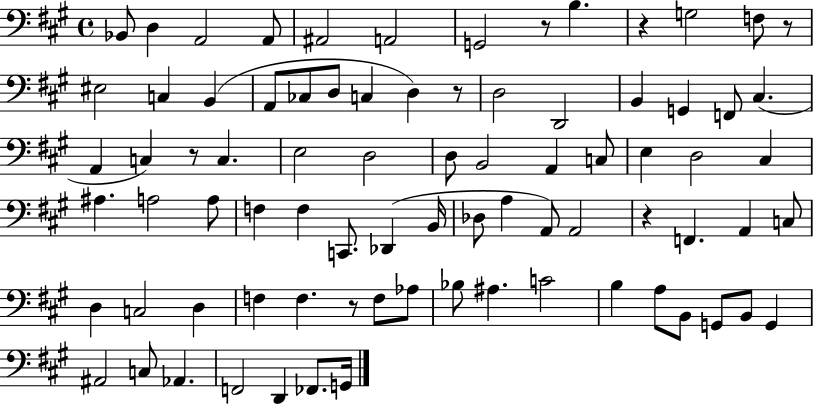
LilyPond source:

{
  \clef bass
  \time 4/4
  \defaultTimeSignature
  \key a \major
  bes,8 d4 a,2 a,8 | ais,2 a,2 | g,2 r8 b4. | r4 g2 f8 r8 | \break eis2 c4 b,4( | a,8 ces8 d8 c4 d4) r8 | d2 d,2 | b,4 g,4 f,8 cis4.( | \break a,4 c4) r8 c4. | e2 d2 | d8 b,2 a,4 c8 | e4 d2 cis4 | \break ais4. a2 a8 | f4 f4 c,8. des,4( b,16 | des8 a4 a,8) a,2 | r4 f,4. a,4 c8 | \break d4 c2 d4 | f4 f4. r8 f8 aes8 | bes8 ais4. c'2 | b4 a8 b,8 g,8 b,8 g,4 | \break ais,2 c8 aes,4. | f,2 d,4 fes,8. g,16 | \bar "|."
}